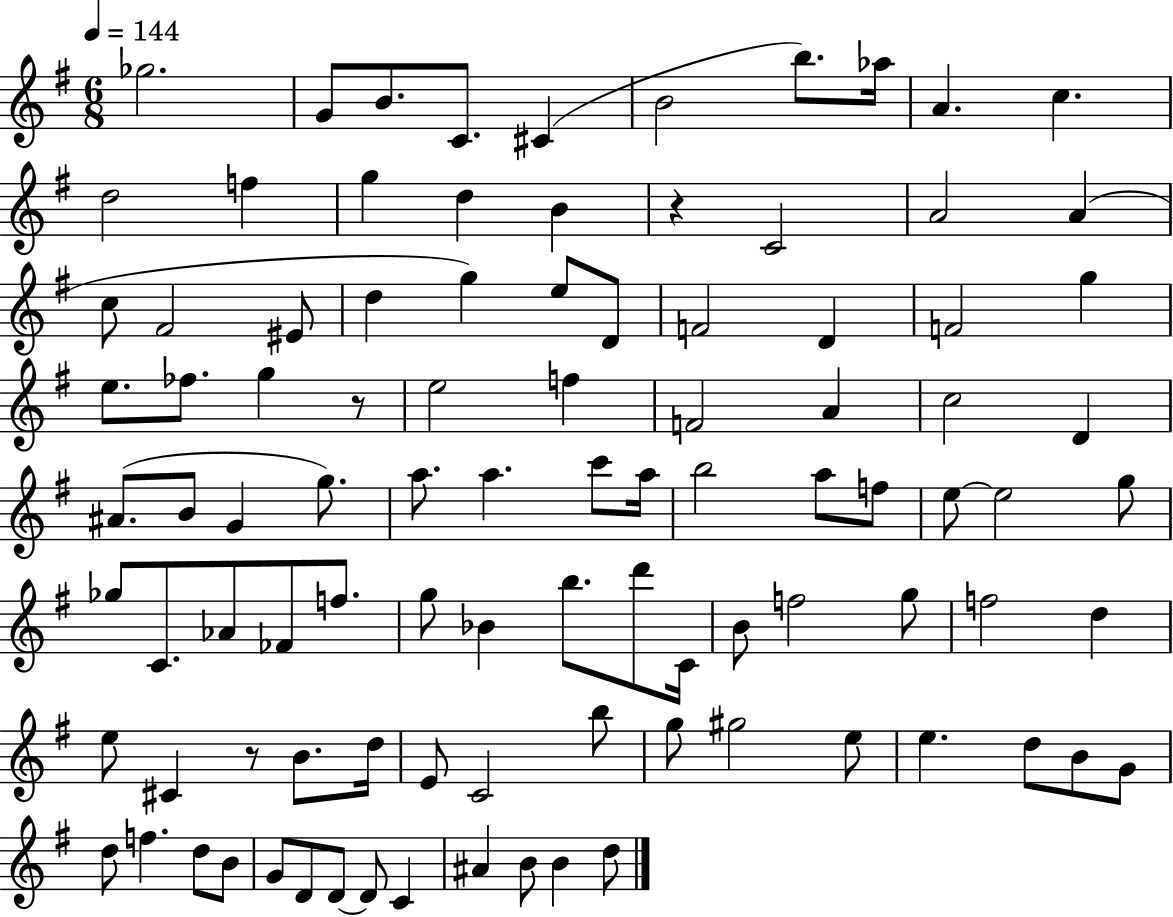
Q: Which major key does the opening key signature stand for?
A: G major